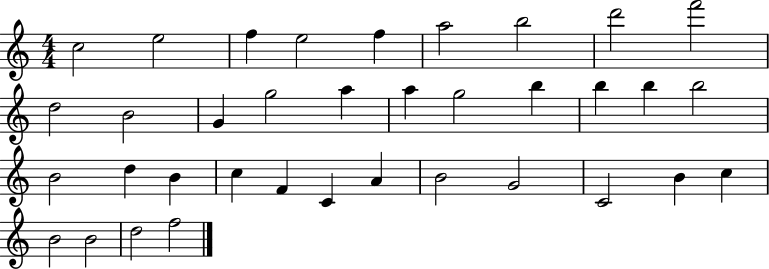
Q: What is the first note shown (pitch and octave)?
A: C5